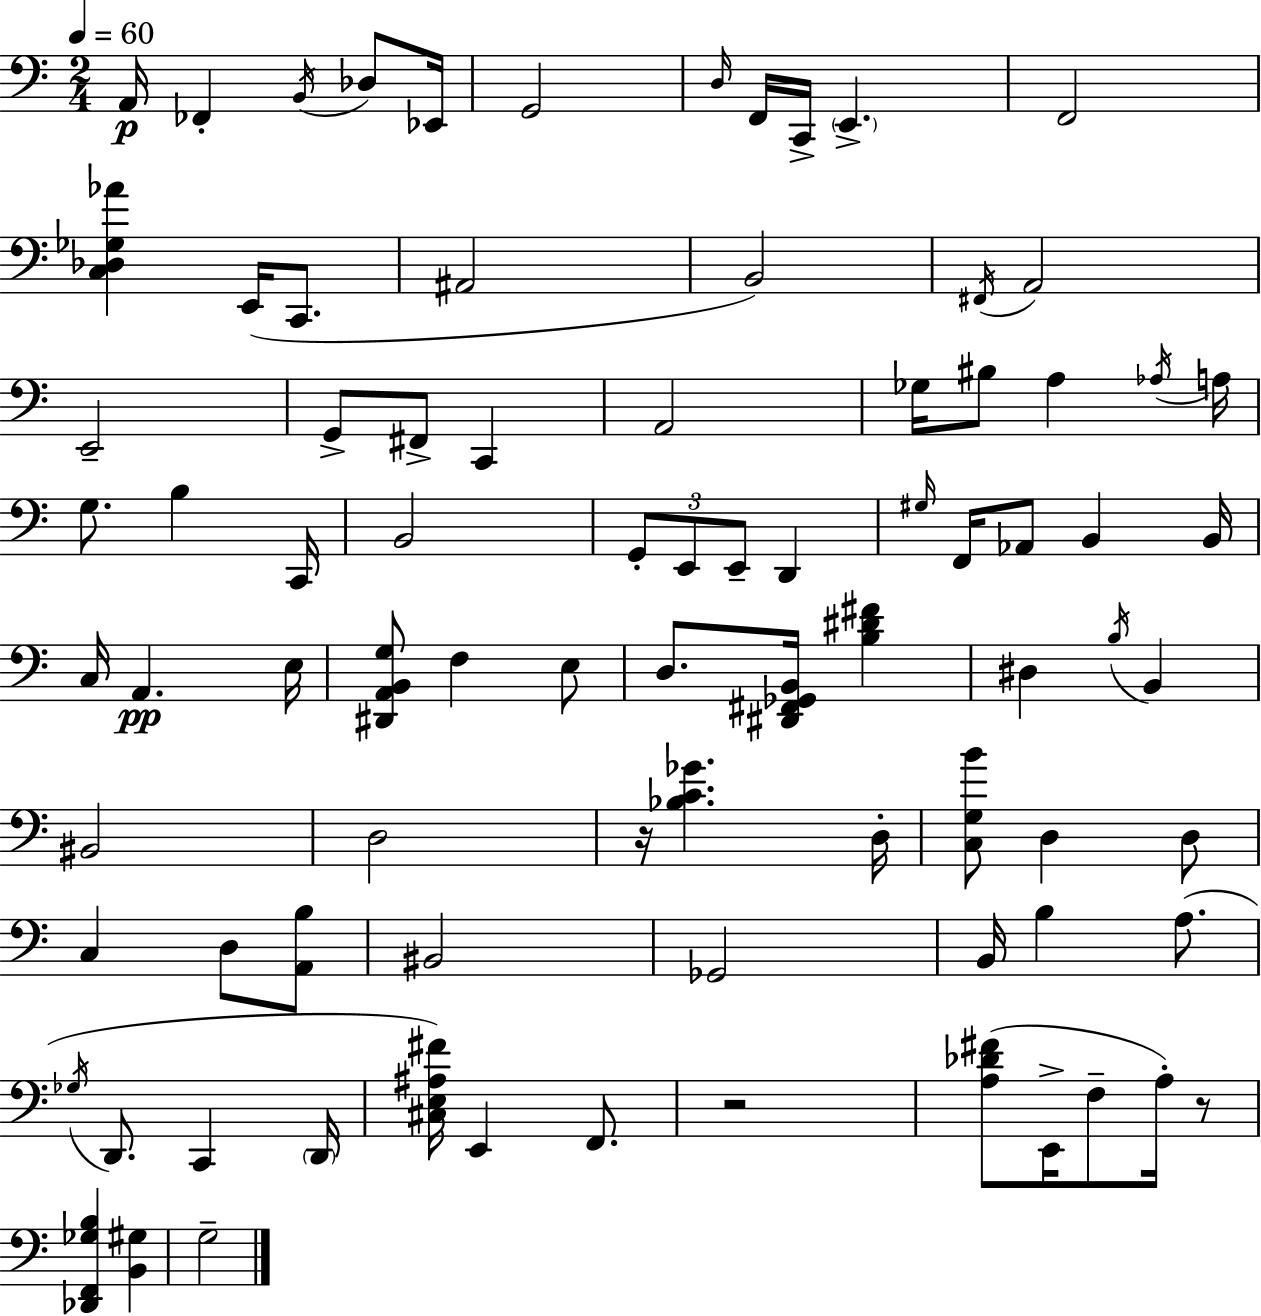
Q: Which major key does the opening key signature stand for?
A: C major